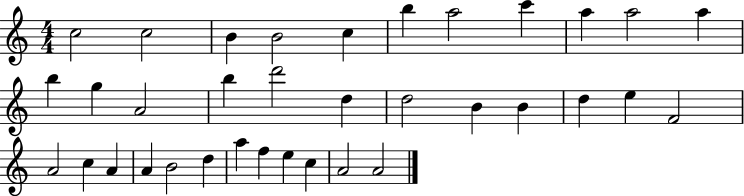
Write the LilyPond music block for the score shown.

{
  \clef treble
  \numericTimeSignature
  \time 4/4
  \key c \major
  c''2 c''2 | b'4 b'2 c''4 | b''4 a''2 c'''4 | a''4 a''2 a''4 | \break b''4 g''4 a'2 | b''4 d'''2 d''4 | d''2 b'4 b'4 | d''4 e''4 f'2 | \break a'2 c''4 a'4 | a'4 b'2 d''4 | a''4 f''4 e''4 c''4 | a'2 a'2 | \break \bar "|."
}